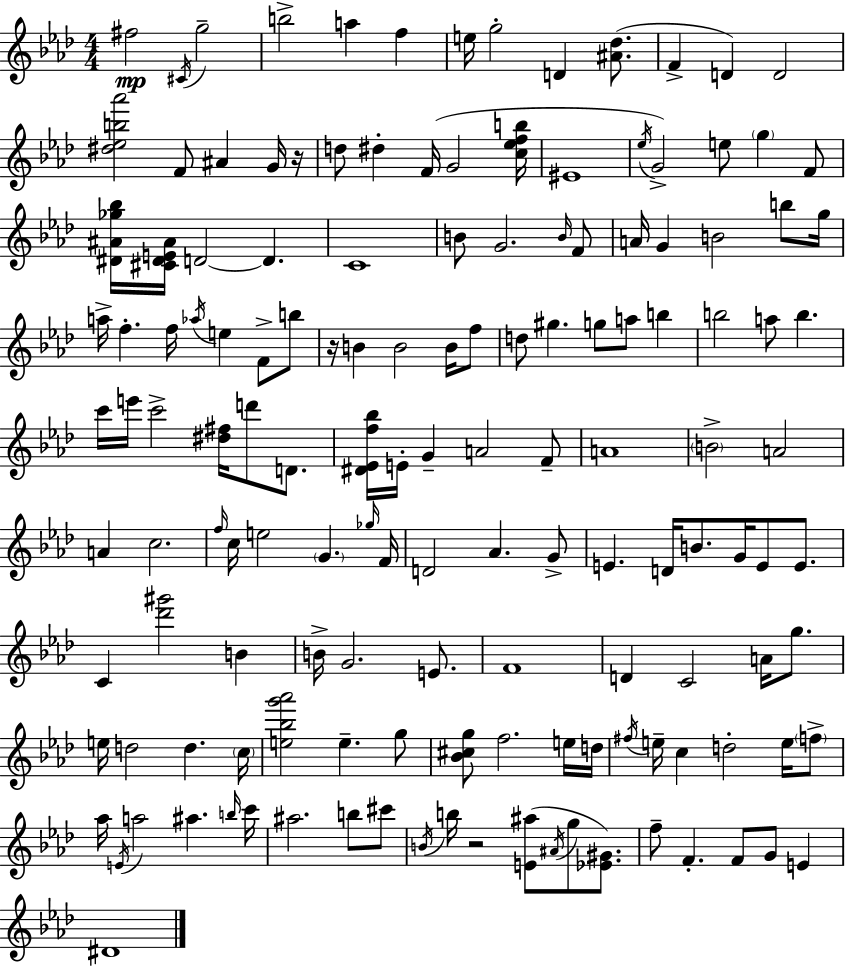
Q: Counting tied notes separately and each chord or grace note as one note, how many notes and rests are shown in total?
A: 144